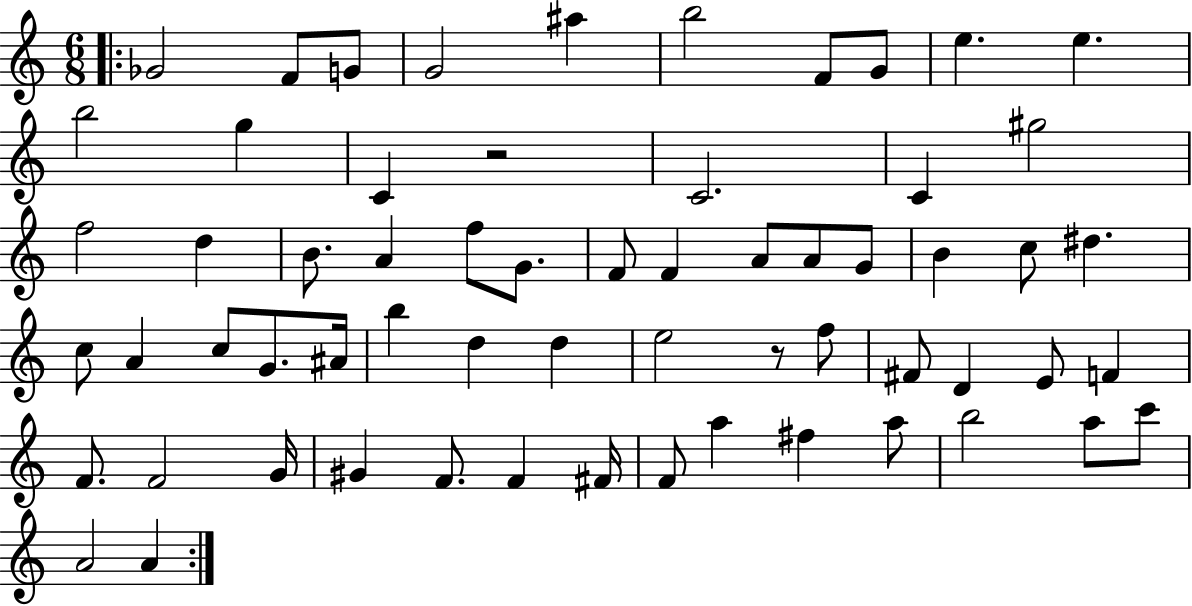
Gb4/h F4/e G4/e G4/h A#5/q B5/h F4/e G4/e E5/q. E5/q. B5/h G5/q C4/q R/h C4/h. C4/q G#5/h F5/h D5/q B4/e. A4/q F5/e G4/e. F4/e F4/q A4/e A4/e G4/e B4/q C5/e D#5/q. C5/e A4/q C5/e G4/e. A#4/s B5/q D5/q D5/q E5/h R/e F5/e F#4/e D4/q E4/e F4/q F4/e. F4/h G4/s G#4/q F4/e. F4/q F#4/s F4/e A5/q F#5/q A5/e B5/h A5/e C6/e A4/h A4/q